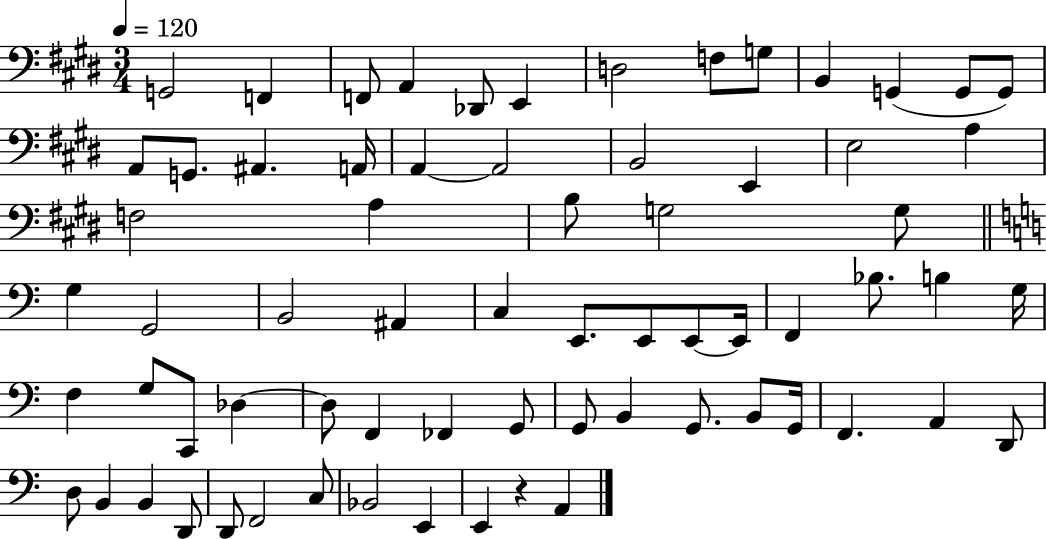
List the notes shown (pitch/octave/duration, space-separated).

G2/h F2/q F2/e A2/q Db2/e E2/q D3/h F3/e G3/e B2/q G2/q G2/e G2/e A2/e G2/e. A#2/q. A2/s A2/q A2/h B2/h E2/q E3/h A3/q F3/h A3/q B3/e G3/h G3/e G3/q G2/h B2/h A#2/q C3/q E2/e. E2/e E2/e E2/s F2/q Bb3/e. B3/q G3/s F3/q G3/e C2/e Db3/q Db3/e F2/q Fb2/q G2/e G2/e B2/q G2/e. B2/e G2/s F2/q. A2/q D2/e D3/e B2/q B2/q D2/e D2/e F2/h C3/e Bb2/h E2/q E2/q R/q A2/q